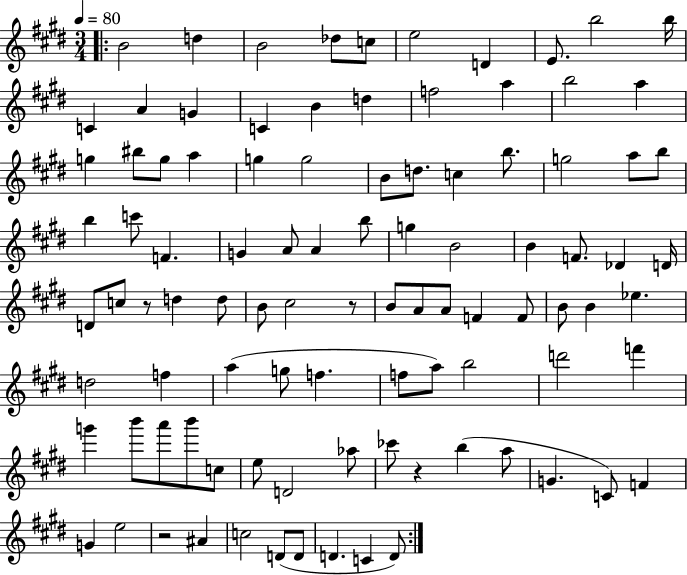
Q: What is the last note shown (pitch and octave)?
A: D4